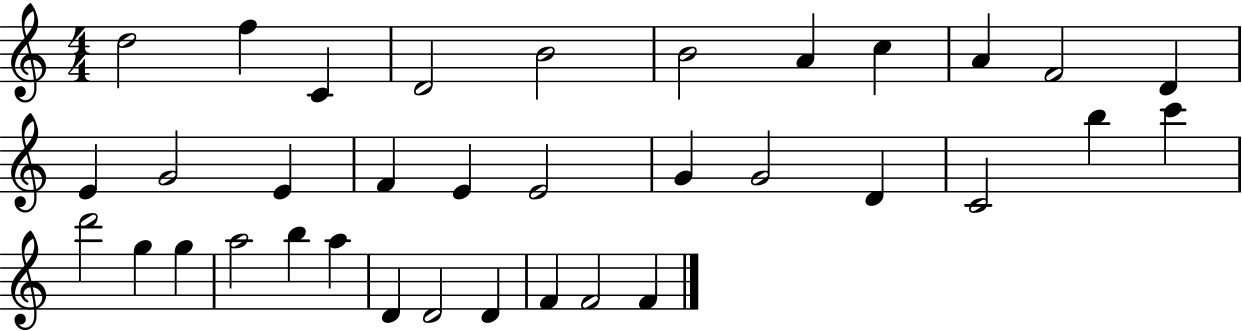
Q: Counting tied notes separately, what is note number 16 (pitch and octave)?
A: E4